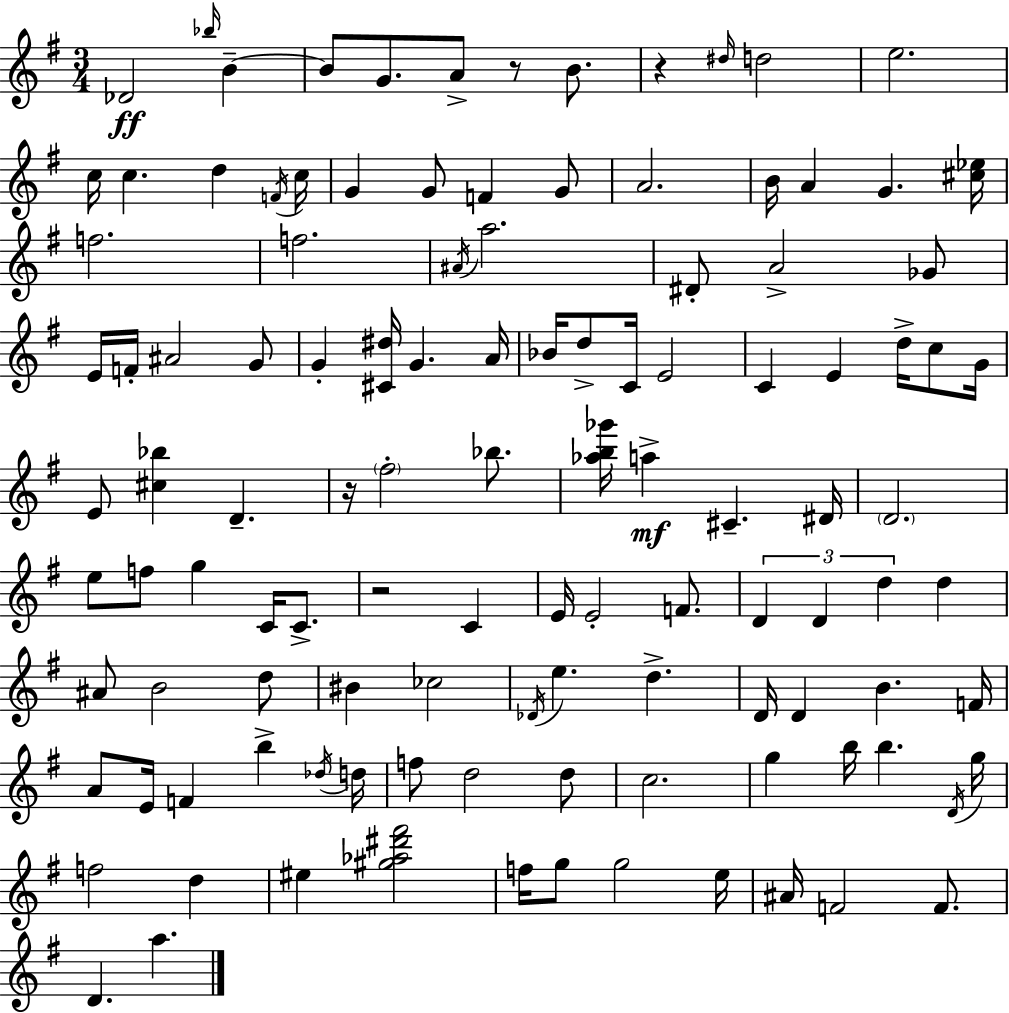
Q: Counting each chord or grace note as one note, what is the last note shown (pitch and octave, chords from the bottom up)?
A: A5